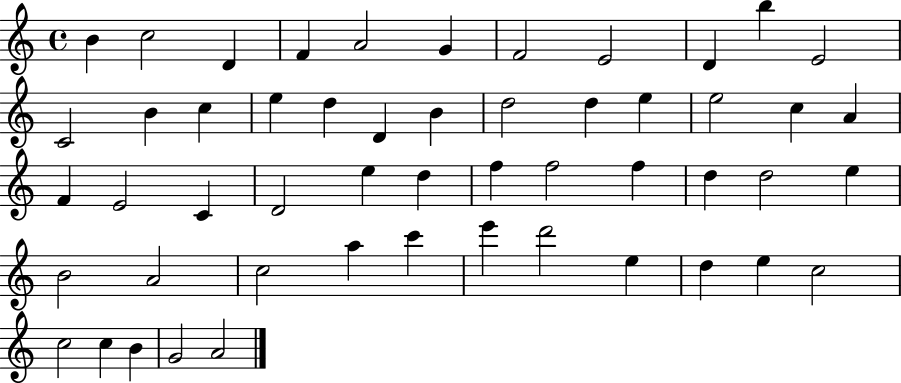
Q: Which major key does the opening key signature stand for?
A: C major